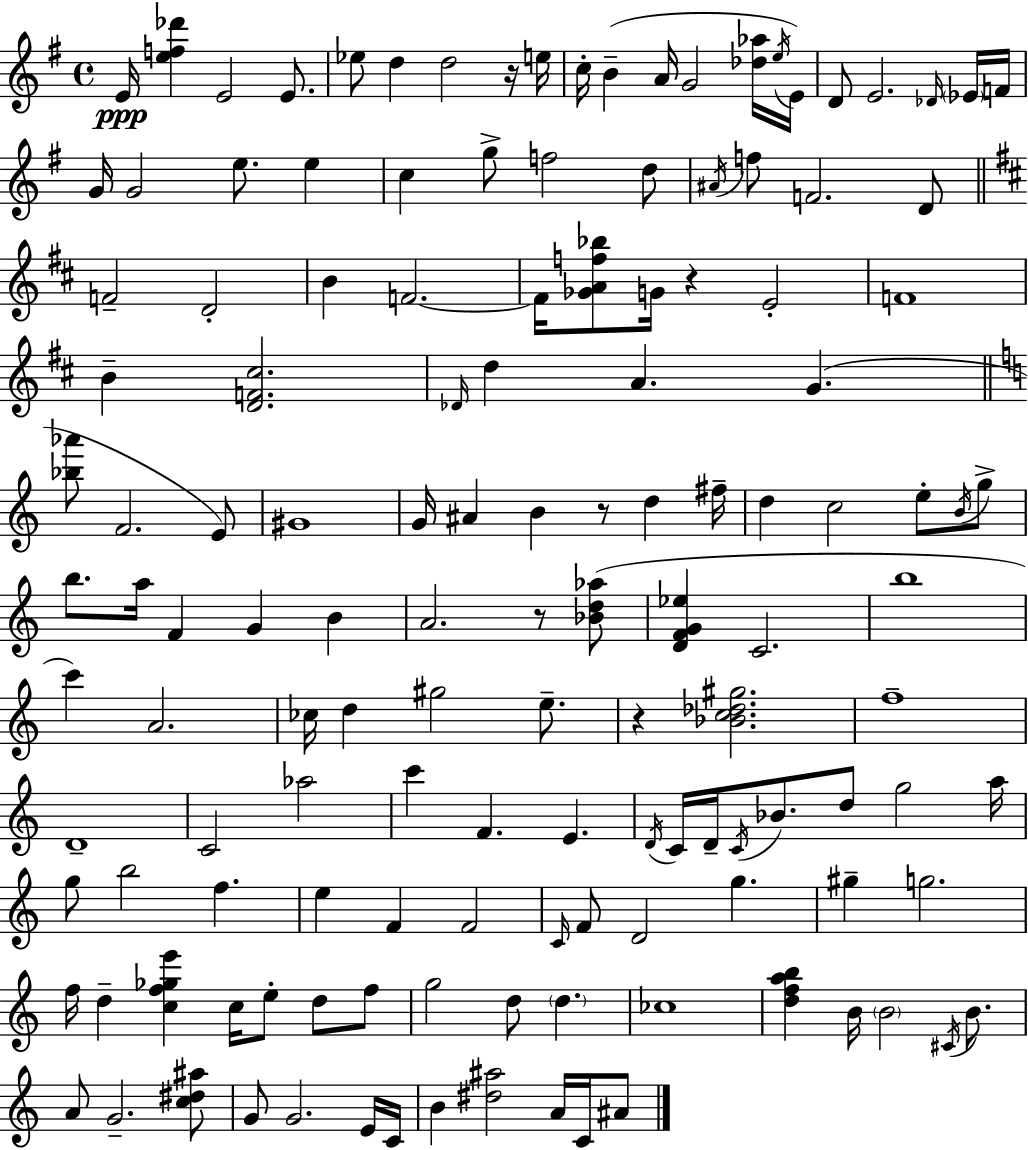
E4/s [E5,F5,Db6]/q E4/h E4/e. Eb5/e D5/q D5/h R/s E5/s C5/s B4/q A4/s G4/h [Db5,Ab5]/s {E5/s} E4/s D4/e E4/h. {Db4/s} Eb4/s F4/s G4/s G4/h E5/e. E5/q C5/q G5/e F5/h D5/e {A#4/s} F5/e F4/h. D4/e F4/h D4/h B4/q F4/h. F4/s [Gb4,A4,F5,Bb5]/e G4/s R/q E4/h F4/w B4/q [D4,F4,C#5]/h. {Db4/s} D5/q A4/q. G4/q. [Bb5,Ab6]/e F4/h. E4/e G#4/w G4/s A#4/q B4/q R/e D5/q F#5/s D5/q C5/h E5/e {B4/s} G5/e B5/e. A5/s F4/q G4/q B4/q A4/h. R/e [Bb4,D5,Ab5]/e [D4,F4,G4,Eb5]/q C4/h. B5/w C6/q A4/h. Cb5/s D5/q G#5/h E5/e. R/q [Bb4,C5,Db5,G#5]/h. F5/w D4/w C4/h Ab5/h C6/q F4/q. E4/q. {D4/s} C4/s D4/s {C4/s} Bb4/e. D5/e G5/h A5/s G5/e B5/h F5/q. E5/q F4/q F4/h {C4/s} F4/e D4/h G5/q. G#5/q G5/h. F5/s D5/q [C5,F5,Gb5,E6]/q C5/s E5/e D5/e F5/e G5/h D5/e D5/q. Cb5/w [D5,F5,A5,B5]/q B4/s B4/h {C#4/s} B4/e. A4/e G4/h. [C5,D#5,A#5]/e G4/e G4/h. E4/s C4/s B4/q [D#5,A#5]/h A4/s C4/s A#4/e